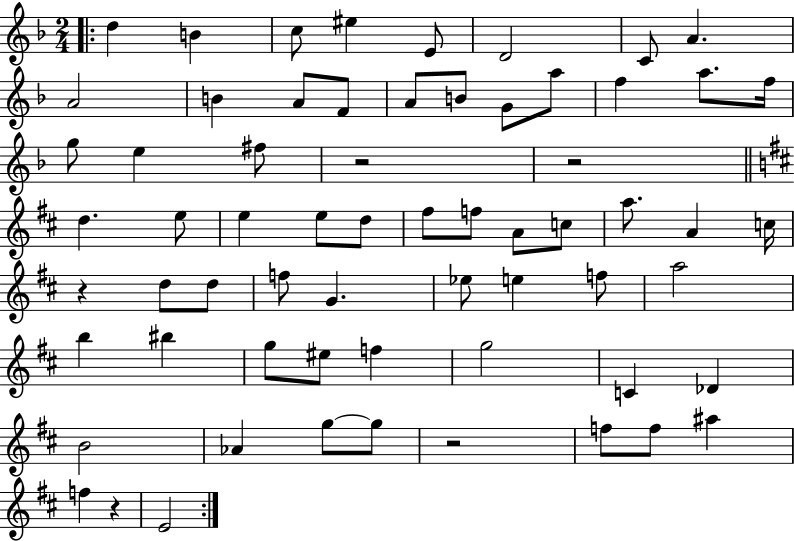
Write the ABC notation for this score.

X:1
T:
M:2/4
L:1/8
K:F
|: d2 =B2 | c ^e2 =E | D4 | C A3 |
A4 | =B2 A F | A =B G a | f2 a3/2 f/2 |
g e2 ^f | z4 | z4 ||
K:Bm
d3 e | e2 e d | f =f A =c | a3/2 A2 =c/2 |
z2 d d | =f G3 | _e =e2 =f | a4 |
b2 ^b2 | g ^e =f2 | g4 | =C2 _D2 |
B4 | _A2 g- g | z4 | =f =f ^a2 |
=f2 z2 | E4 :|